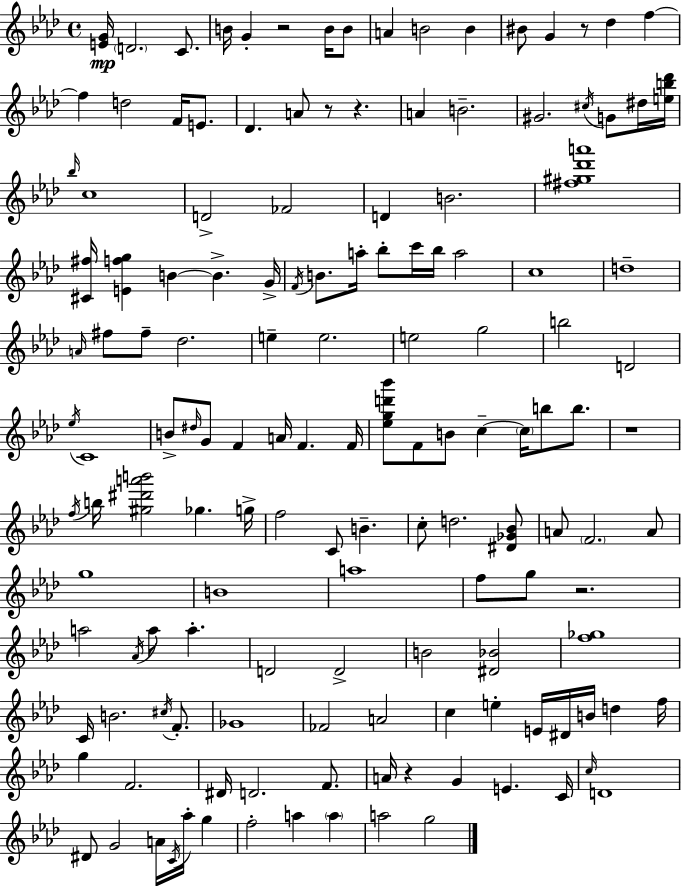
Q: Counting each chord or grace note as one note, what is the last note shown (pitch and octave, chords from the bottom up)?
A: G5